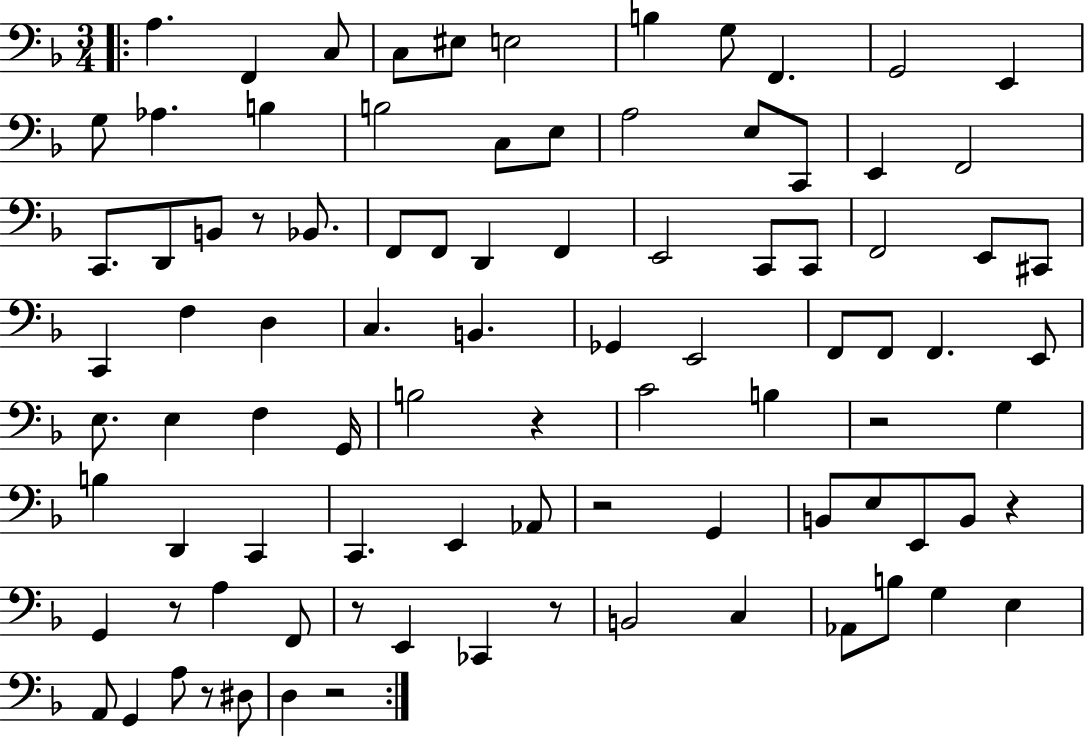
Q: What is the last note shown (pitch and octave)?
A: D3